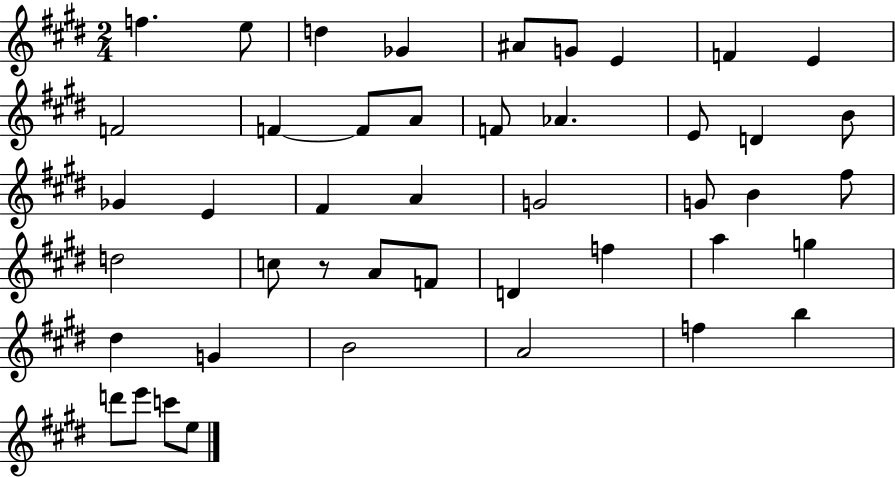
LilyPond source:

{
  \clef treble
  \numericTimeSignature
  \time 2/4
  \key e \major
  f''4. e''8 | d''4 ges'4 | ais'8 g'8 e'4 | f'4 e'4 | \break f'2 | f'4~ f'8 a'8 | f'8 aes'4. | e'8 d'4 b'8 | \break ges'4 e'4 | fis'4 a'4 | g'2 | g'8 b'4 fis''8 | \break d''2 | c''8 r8 a'8 f'8 | d'4 f''4 | a''4 g''4 | \break dis''4 g'4 | b'2 | a'2 | f''4 b''4 | \break d'''8 e'''8 c'''8 e''8 | \bar "|."
}